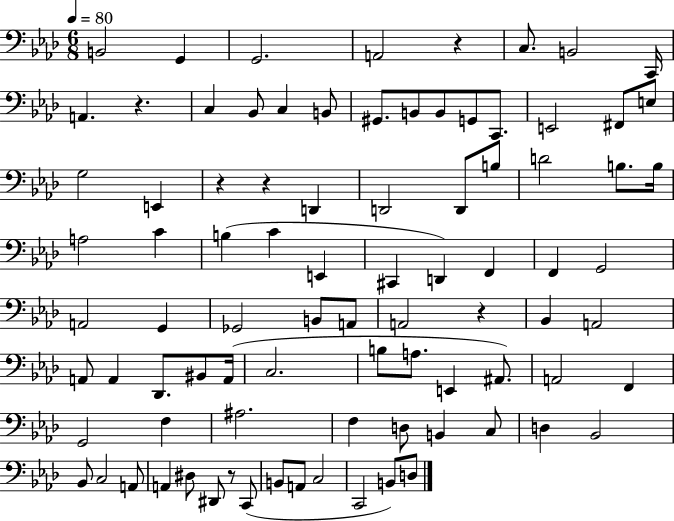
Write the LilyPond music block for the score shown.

{
  \clef bass
  \numericTimeSignature
  \time 6/8
  \key aes \major
  \tempo 4 = 80
  b,2 g,4 | g,2. | a,2 r4 | c8. b,2 c,16 | \break a,4. r4. | c4 bes,8 c4 b,8 | gis,8. b,8 b,8 g,8 c,8. | e,2 fis,8 e8 | \break g2 e,4 | r4 r4 d,4 | d,2 d,8 b8 | d'2 b8. b16 | \break a2 c'4 | b4( c'4 e,4 | cis,4 d,4) f,4 | f,4 g,2 | \break a,2 g,4 | ges,2 b,8 a,8 | a,2 r4 | bes,4 a,2 | \break a,8 a,4 des,8. bis,8 a,16( | c2. | b8 a8. e,4 ais,8.) | a,2 f,4 | \break g,2 f4 | ais2. | f4 d8 b,4 c8 | d4 bes,2 | \break bes,8 c2 a,8 | a,4 dis8 dis,8 r8 c,8( | b,8 a,8 c2 | c,2 b,8) d8 | \break \bar "|."
}